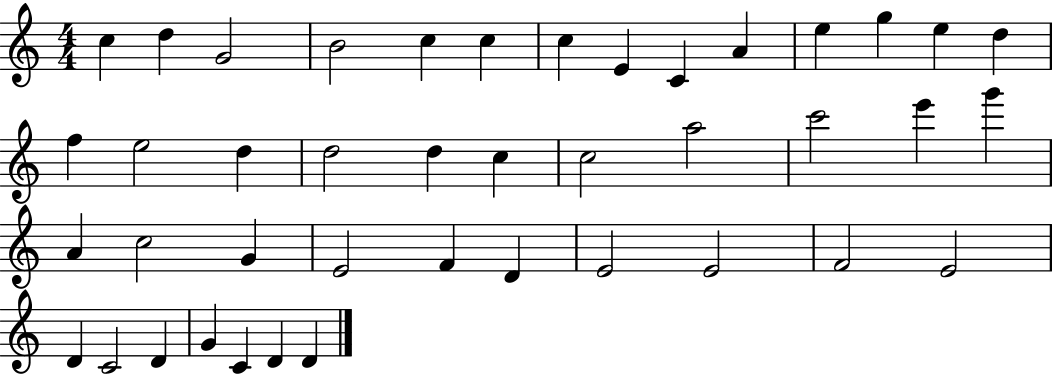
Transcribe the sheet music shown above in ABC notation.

X:1
T:
M:4/4
L:1/8
K:C
c2 d2 G4 | B4 c2 c2 | c2 E2 C2 A2 | e2 g2 e2 d2 |
f2 e4 d2 | d4 d2 c2 | c4 a4 | c'4 e'2 g'2 |
A2 c4 G2 | E4 F2 D2 | E4 E4 | F4 E4 |
D2 C4 D2 | G2 C2 D2 D2 |]